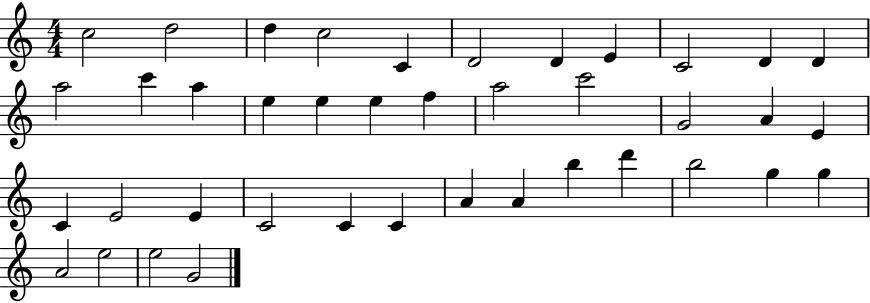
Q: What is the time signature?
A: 4/4